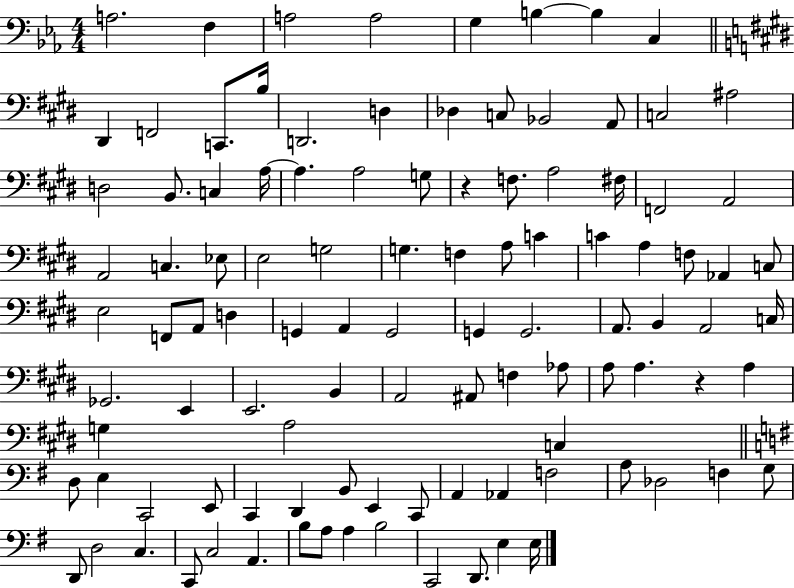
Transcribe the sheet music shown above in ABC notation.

X:1
T:
M:4/4
L:1/8
K:Eb clef=bass
=A,6 F,2 | =A,4 =A,4 | G,2 =B,2- =B,2 C,2 ||
K:E clef=bass
D,,2 =F,,4 =C,,3/2 B,/2 | =D,,6 =D,2 | _D,2 =C, _B,,4 A,, | =C,4 ^A,4 |
=D,4 B,,3/2 =C,2 A,/2- | A,3 A,4 =G, | z2 =F,3/2 A,4 ^F,/2 | =F,,4 A,,4 |
A,,4 =C,3 _E, | E,4 =G,4 | =G,3 =F,2 A, =C2 | =C2 A,2 =F, _A,,2 =C, |
E,4 =F,, A,, =D,2 | =G,,2 A,,2 =G,,4 | =G,,2 =G,,6 | A,,3/2 B,,2 A,,4 =C,/2 |
_G,,6 E,,2 | E,,6 B,,2 | A,,4 ^A,, =F,2 _A, | A, A,3 z2 A,2 |
=G,2 A,4 =C,2 ||
K:G clef=bass
D, E,2 C,,4 E,, | C,,2 D,,2 B,, E,,2 C,, | A,,2 _A,,2 =F,4 | A, _D,4 =F,2 G, |
D,, D,4 C,3 | C,, C,4 A,,3 | B, A, A,2 B,4 | C,,4 D,,3/2 E,2 E,/2 |]